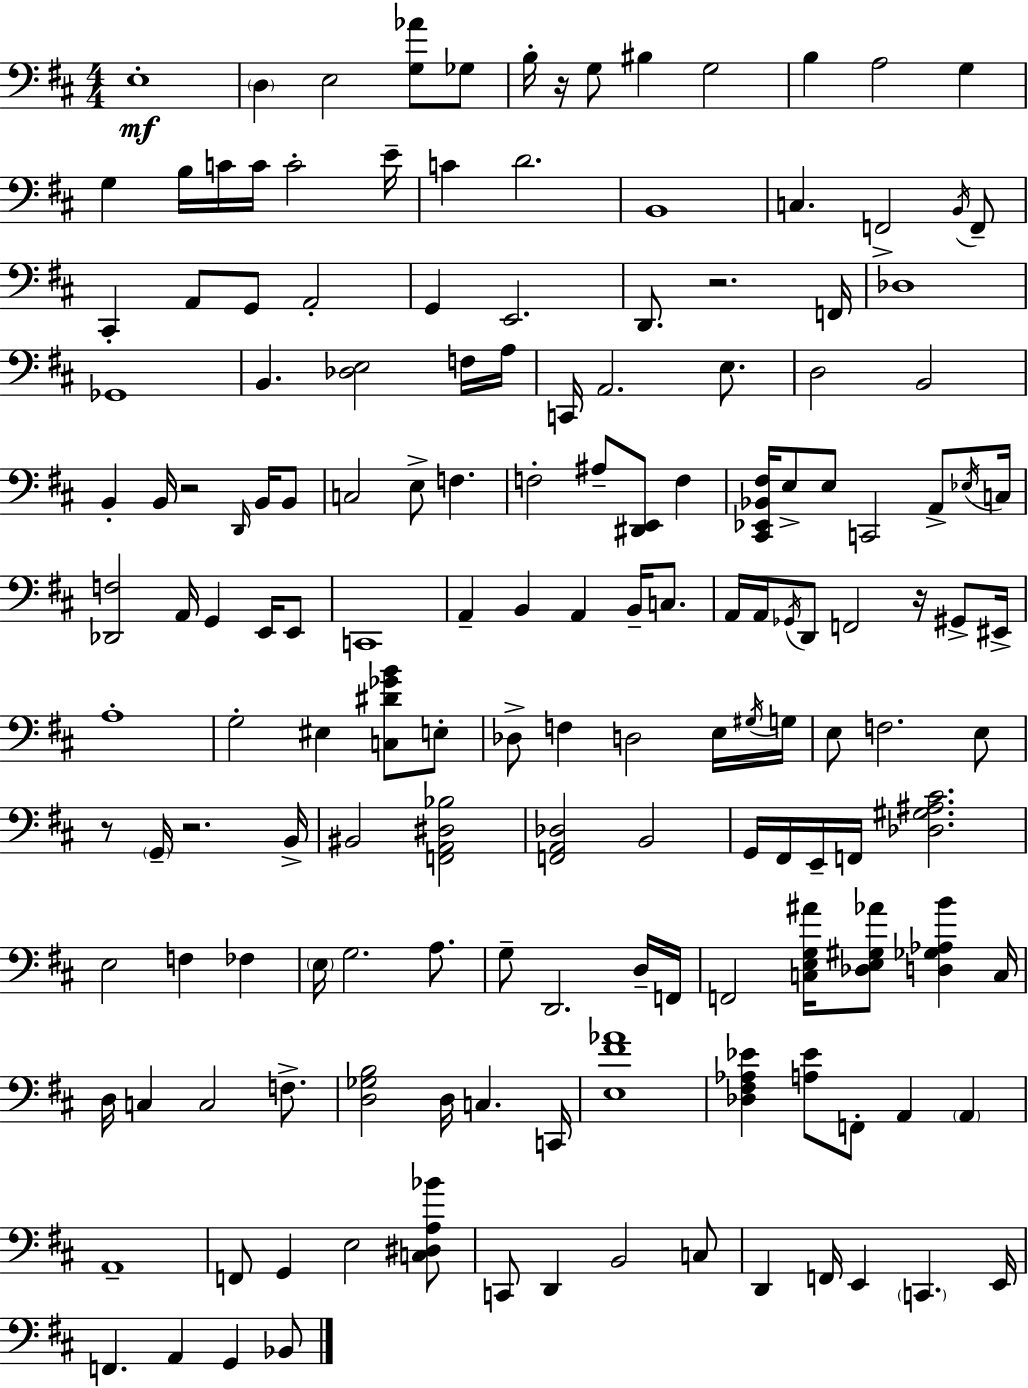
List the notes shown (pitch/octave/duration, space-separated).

E3/w D3/q E3/h [G3,Ab4]/e Gb3/e B3/s R/s G3/e B#3/q G3/h B3/q A3/h G3/q G3/q B3/s C4/s C4/s C4/h E4/s C4/q D4/h. B2/w C3/q. F2/h {B2/s} F2/e C#2/q A2/e G2/e A2/h G2/q E2/h. D2/e. R/h. F2/s Db3/w Gb2/w B2/q. [Db3,E3]/h F3/s A3/s C2/s A2/h. E3/e. D3/h B2/h B2/q B2/s R/h {D2/s} B2/s B2/e C3/h E3/e F3/q. F3/h A#3/e [D#2,E2]/e F3/q [C#2,Eb2,Bb2,F#3]/s E3/e E3/e C2/h A2/e {Eb3/s} C3/s [Db2,F3]/h A2/s G2/q E2/s E2/e C2/w A2/q B2/q A2/q B2/s C3/e. A2/s A2/s {Gb2/s} D2/e F2/h R/s G#2/e E#2/s A3/w G3/h E#3/q [C3,D#4,Gb4,B4]/e E3/e Db3/e F3/q D3/h E3/s {G#3/s} G3/s E3/e F3/h. E3/e R/e G2/s R/h. B2/s B#2/h [F2,A2,D#3,Bb3]/h [F2,A2,Db3]/h B2/h G2/s F#2/s E2/s F2/s [Db3,G#3,A#3,C#4]/h. E3/h F3/q Fb3/q E3/s G3/h. A3/e. G3/e D2/h. D3/s F2/s F2/h [C3,E3,G3,A#4]/s [Db3,E3,G#3,Ab4]/e [D3,Gb3,Ab3,B4]/q C3/s D3/s C3/q C3/h F3/e. [D3,Gb3,B3]/h D3/s C3/q. C2/s [E3,F#4,Ab4]/w [Db3,F#3,Ab3,Eb4]/q [A3,Eb4]/e F2/e A2/q A2/q A2/w F2/e G2/q E3/h [C3,D#3,A3,Bb4]/e C2/e D2/q B2/h C3/e D2/q F2/s E2/q C2/q. E2/s F2/q. A2/q G2/q Bb2/e